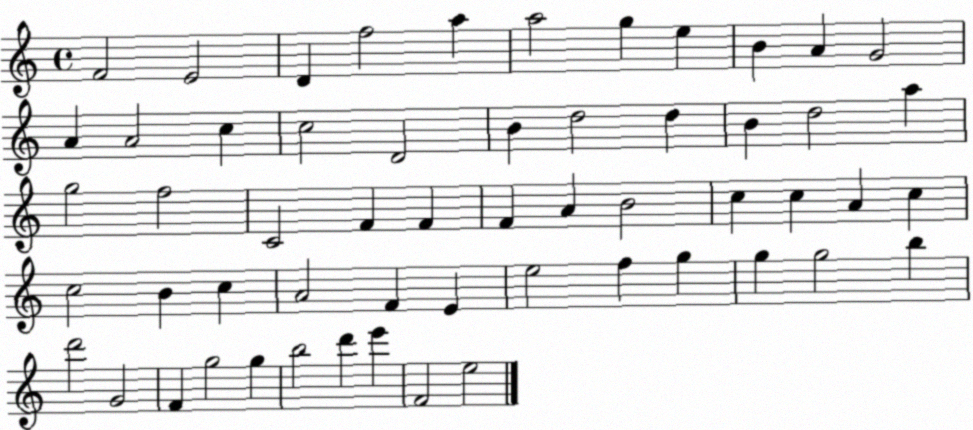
X:1
T:
M:C
L:1/8
K:C
F4 E4 | D2 f4 a2 | a4 g2 e2 | B2 A2 G4 |
A2 A4 c2 | c4 D4 | B2 d4 d2 | B2 d4 a2 |
g4 f4 | C4 F2 F2 | F2 A2 B4 | c2 c2 A2 c2 |
c4 B2 c2 | A4 F2 E2 | e4 f2 g2 | g2 g4 b2 |
d'4 G4 | F2 g4 g2 | b4 d'2 e'2 | F4 e4 |]